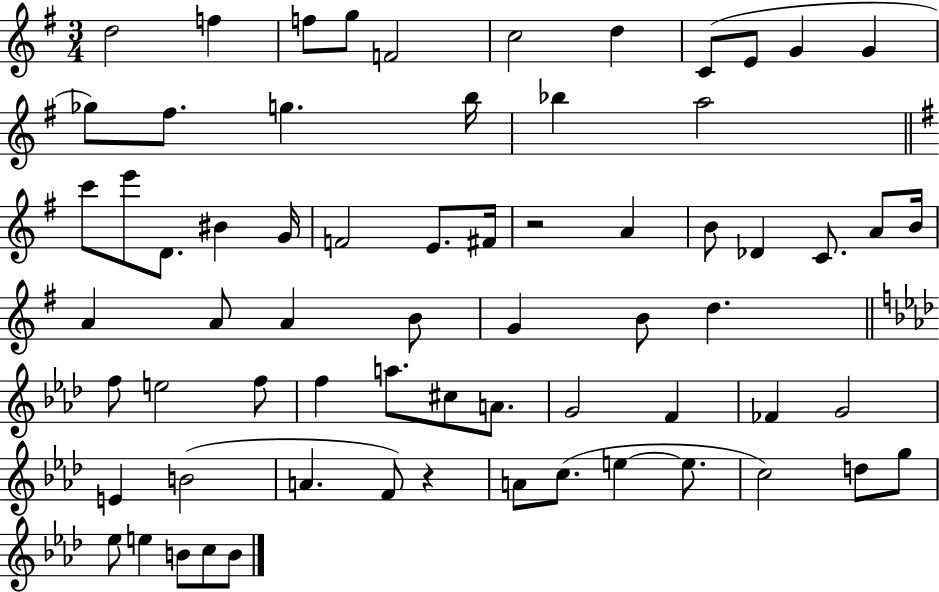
D5/h F5/q F5/e G5/e F4/h C5/h D5/q C4/e E4/e G4/q G4/q Gb5/e F#5/e. G5/q. B5/s Bb5/q A5/h C6/e E6/e D4/e. B#4/q G4/s F4/h E4/e. F#4/s R/h A4/q B4/e Db4/q C4/e. A4/e B4/s A4/q A4/e A4/q B4/e G4/q B4/e D5/q. F5/e E5/h F5/e F5/q A5/e. C#5/e A4/e. G4/h F4/q Fb4/q G4/h E4/q B4/h A4/q. F4/e R/q A4/e C5/e. E5/q E5/e. C5/h D5/e G5/e Eb5/e E5/q B4/e C5/e B4/e